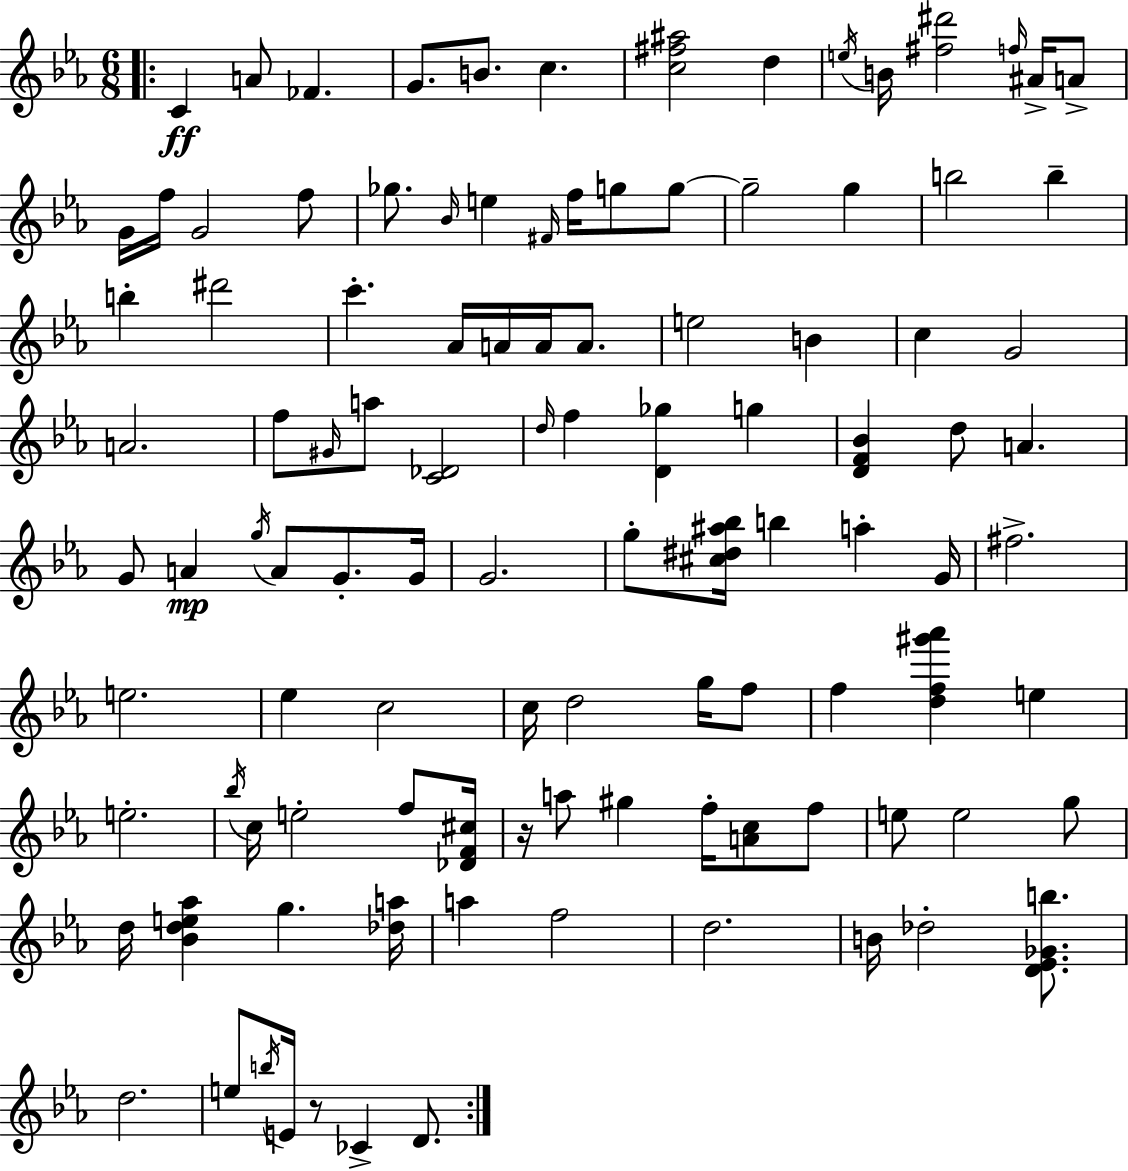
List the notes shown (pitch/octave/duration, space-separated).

C4/q A4/e Fb4/q. G4/e. B4/e. C5/q. [C5,F#5,A#5]/h D5/q {E5/s} B4/s [F#5,D#6]/h {F5/s} A#4/s A4/e G4/s F5/s G4/h F5/e Gb5/e. {Bb4/s} E5/q {F#4/s} F5/s G5/e G5/e G5/h G5/q B5/h B5/q B5/q D#6/h C6/q. Ab4/s A4/s A4/s A4/e. E5/h B4/q C5/q G4/h A4/h. F5/e {G#4/s} A5/e [C4,Db4]/h {D5/s} F5/q [D4,Gb5]/q G5/q [D4,F4,Bb4]/q D5/e A4/q. G4/e A4/q {G5/s} A4/e G4/e. G4/s G4/h. G5/e [C#5,D#5,A#5,Bb5]/s B5/q A5/q G4/s F#5/h. E5/h. Eb5/q C5/h C5/s D5/h G5/s F5/e F5/q [D5,F5,G#6,Ab6]/q E5/q E5/h. {Bb5/s} C5/s E5/h F5/e [Db4,F4,C#5]/s R/s A5/e G#5/q F5/s [A4,C5]/e F5/e E5/e E5/h G5/e D5/s [Bb4,D5,E5,Ab5]/q G5/q. [Db5,A5]/s A5/q F5/h D5/h. B4/s Db5/h [D4,Eb4,Gb4,B5]/e. D5/h. E5/e {B5/s} E4/s R/e Cb4/q D4/e.